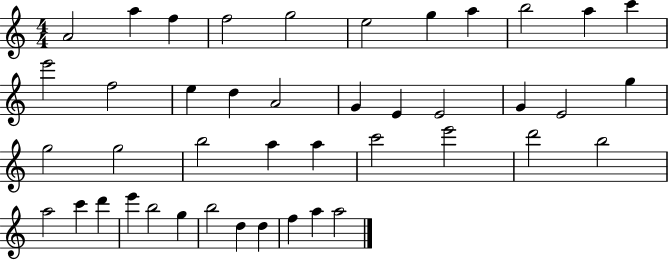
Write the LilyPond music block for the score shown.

{
  \clef treble
  \numericTimeSignature
  \time 4/4
  \key c \major
  a'2 a''4 f''4 | f''2 g''2 | e''2 g''4 a''4 | b''2 a''4 c'''4 | \break e'''2 f''2 | e''4 d''4 a'2 | g'4 e'4 e'2 | g'4 e'2 g''4 | \break g''2 g''2 | b''2 a''4 a''4 | c'''2 e'''2 | d'''2 b''2 | \break a''2 c'''4 d'''4 | e'''4 b''2 g''4 | b''2 d''4 d''4 | f''4 a''4 a''2 | \break \bar "|."
}